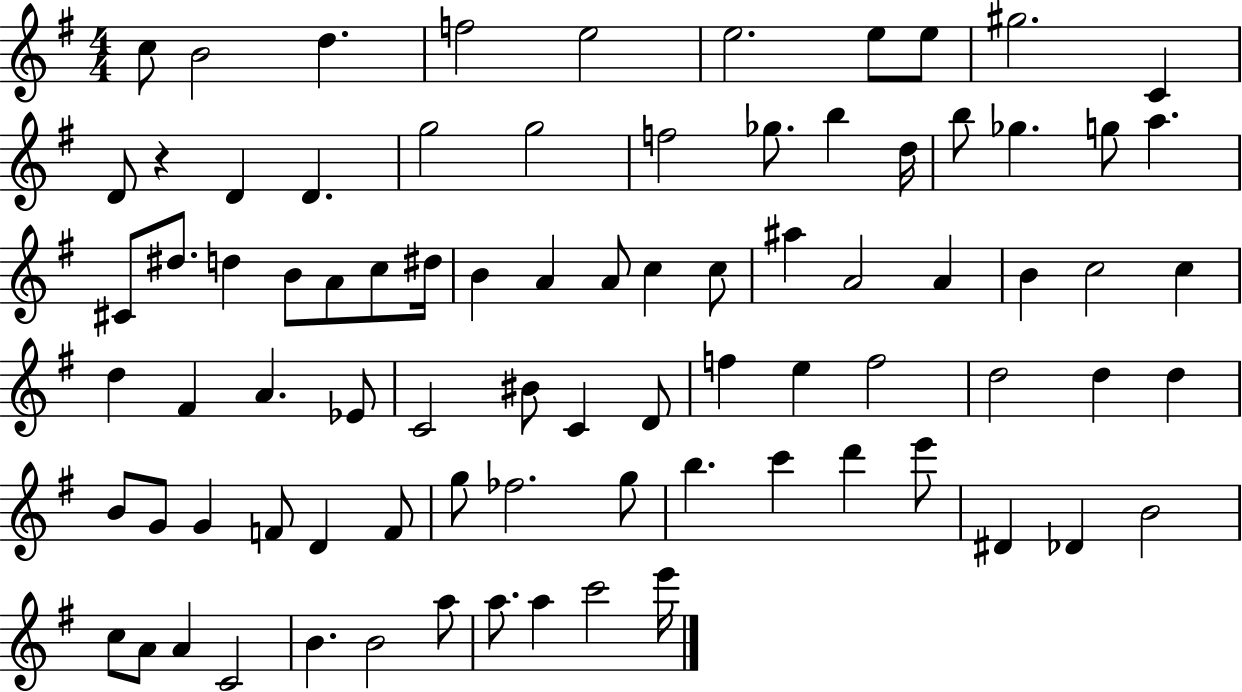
{
  \clef treble
  \numericTimeSignature
  \time 4/4
  \key g \major
  c''8 b'2 d''4. | f''2 e''2 | e''2. e''8 e''8 | gis''2. c'4 | \break d'8 r4 d'4 d'4. | g''2 g''2 | f''2 ges''8. b''4 d''16 | b''8 ges''4. g''8 a''4. | \break cis'8 dis''8. d''4 b'8 a'8 c''8 dis''16 | b'4 a'4 a'8 c''4 c''8 | ais''4 a'2 a'4 | b'4 c''2 c''4 | \break d''4 fis'4 a'4. ees'8 | c'2 bis'8 c'4 d'8 | f''4 e''4 f''2 | d''2 d''4 d''4 | \break b'8 g'8 g'4 f'8 d'4 f'8 | g''8 fes''2. g''8 | b''4. c'''4 d'''4 e'''8 | dis'4 des'4 b'2 | \break c''8 a'8 a'4 c'2 | b'4. b'2 a''8 | a''8. a''4 c'''2 e'''16 | \bar "|."
}